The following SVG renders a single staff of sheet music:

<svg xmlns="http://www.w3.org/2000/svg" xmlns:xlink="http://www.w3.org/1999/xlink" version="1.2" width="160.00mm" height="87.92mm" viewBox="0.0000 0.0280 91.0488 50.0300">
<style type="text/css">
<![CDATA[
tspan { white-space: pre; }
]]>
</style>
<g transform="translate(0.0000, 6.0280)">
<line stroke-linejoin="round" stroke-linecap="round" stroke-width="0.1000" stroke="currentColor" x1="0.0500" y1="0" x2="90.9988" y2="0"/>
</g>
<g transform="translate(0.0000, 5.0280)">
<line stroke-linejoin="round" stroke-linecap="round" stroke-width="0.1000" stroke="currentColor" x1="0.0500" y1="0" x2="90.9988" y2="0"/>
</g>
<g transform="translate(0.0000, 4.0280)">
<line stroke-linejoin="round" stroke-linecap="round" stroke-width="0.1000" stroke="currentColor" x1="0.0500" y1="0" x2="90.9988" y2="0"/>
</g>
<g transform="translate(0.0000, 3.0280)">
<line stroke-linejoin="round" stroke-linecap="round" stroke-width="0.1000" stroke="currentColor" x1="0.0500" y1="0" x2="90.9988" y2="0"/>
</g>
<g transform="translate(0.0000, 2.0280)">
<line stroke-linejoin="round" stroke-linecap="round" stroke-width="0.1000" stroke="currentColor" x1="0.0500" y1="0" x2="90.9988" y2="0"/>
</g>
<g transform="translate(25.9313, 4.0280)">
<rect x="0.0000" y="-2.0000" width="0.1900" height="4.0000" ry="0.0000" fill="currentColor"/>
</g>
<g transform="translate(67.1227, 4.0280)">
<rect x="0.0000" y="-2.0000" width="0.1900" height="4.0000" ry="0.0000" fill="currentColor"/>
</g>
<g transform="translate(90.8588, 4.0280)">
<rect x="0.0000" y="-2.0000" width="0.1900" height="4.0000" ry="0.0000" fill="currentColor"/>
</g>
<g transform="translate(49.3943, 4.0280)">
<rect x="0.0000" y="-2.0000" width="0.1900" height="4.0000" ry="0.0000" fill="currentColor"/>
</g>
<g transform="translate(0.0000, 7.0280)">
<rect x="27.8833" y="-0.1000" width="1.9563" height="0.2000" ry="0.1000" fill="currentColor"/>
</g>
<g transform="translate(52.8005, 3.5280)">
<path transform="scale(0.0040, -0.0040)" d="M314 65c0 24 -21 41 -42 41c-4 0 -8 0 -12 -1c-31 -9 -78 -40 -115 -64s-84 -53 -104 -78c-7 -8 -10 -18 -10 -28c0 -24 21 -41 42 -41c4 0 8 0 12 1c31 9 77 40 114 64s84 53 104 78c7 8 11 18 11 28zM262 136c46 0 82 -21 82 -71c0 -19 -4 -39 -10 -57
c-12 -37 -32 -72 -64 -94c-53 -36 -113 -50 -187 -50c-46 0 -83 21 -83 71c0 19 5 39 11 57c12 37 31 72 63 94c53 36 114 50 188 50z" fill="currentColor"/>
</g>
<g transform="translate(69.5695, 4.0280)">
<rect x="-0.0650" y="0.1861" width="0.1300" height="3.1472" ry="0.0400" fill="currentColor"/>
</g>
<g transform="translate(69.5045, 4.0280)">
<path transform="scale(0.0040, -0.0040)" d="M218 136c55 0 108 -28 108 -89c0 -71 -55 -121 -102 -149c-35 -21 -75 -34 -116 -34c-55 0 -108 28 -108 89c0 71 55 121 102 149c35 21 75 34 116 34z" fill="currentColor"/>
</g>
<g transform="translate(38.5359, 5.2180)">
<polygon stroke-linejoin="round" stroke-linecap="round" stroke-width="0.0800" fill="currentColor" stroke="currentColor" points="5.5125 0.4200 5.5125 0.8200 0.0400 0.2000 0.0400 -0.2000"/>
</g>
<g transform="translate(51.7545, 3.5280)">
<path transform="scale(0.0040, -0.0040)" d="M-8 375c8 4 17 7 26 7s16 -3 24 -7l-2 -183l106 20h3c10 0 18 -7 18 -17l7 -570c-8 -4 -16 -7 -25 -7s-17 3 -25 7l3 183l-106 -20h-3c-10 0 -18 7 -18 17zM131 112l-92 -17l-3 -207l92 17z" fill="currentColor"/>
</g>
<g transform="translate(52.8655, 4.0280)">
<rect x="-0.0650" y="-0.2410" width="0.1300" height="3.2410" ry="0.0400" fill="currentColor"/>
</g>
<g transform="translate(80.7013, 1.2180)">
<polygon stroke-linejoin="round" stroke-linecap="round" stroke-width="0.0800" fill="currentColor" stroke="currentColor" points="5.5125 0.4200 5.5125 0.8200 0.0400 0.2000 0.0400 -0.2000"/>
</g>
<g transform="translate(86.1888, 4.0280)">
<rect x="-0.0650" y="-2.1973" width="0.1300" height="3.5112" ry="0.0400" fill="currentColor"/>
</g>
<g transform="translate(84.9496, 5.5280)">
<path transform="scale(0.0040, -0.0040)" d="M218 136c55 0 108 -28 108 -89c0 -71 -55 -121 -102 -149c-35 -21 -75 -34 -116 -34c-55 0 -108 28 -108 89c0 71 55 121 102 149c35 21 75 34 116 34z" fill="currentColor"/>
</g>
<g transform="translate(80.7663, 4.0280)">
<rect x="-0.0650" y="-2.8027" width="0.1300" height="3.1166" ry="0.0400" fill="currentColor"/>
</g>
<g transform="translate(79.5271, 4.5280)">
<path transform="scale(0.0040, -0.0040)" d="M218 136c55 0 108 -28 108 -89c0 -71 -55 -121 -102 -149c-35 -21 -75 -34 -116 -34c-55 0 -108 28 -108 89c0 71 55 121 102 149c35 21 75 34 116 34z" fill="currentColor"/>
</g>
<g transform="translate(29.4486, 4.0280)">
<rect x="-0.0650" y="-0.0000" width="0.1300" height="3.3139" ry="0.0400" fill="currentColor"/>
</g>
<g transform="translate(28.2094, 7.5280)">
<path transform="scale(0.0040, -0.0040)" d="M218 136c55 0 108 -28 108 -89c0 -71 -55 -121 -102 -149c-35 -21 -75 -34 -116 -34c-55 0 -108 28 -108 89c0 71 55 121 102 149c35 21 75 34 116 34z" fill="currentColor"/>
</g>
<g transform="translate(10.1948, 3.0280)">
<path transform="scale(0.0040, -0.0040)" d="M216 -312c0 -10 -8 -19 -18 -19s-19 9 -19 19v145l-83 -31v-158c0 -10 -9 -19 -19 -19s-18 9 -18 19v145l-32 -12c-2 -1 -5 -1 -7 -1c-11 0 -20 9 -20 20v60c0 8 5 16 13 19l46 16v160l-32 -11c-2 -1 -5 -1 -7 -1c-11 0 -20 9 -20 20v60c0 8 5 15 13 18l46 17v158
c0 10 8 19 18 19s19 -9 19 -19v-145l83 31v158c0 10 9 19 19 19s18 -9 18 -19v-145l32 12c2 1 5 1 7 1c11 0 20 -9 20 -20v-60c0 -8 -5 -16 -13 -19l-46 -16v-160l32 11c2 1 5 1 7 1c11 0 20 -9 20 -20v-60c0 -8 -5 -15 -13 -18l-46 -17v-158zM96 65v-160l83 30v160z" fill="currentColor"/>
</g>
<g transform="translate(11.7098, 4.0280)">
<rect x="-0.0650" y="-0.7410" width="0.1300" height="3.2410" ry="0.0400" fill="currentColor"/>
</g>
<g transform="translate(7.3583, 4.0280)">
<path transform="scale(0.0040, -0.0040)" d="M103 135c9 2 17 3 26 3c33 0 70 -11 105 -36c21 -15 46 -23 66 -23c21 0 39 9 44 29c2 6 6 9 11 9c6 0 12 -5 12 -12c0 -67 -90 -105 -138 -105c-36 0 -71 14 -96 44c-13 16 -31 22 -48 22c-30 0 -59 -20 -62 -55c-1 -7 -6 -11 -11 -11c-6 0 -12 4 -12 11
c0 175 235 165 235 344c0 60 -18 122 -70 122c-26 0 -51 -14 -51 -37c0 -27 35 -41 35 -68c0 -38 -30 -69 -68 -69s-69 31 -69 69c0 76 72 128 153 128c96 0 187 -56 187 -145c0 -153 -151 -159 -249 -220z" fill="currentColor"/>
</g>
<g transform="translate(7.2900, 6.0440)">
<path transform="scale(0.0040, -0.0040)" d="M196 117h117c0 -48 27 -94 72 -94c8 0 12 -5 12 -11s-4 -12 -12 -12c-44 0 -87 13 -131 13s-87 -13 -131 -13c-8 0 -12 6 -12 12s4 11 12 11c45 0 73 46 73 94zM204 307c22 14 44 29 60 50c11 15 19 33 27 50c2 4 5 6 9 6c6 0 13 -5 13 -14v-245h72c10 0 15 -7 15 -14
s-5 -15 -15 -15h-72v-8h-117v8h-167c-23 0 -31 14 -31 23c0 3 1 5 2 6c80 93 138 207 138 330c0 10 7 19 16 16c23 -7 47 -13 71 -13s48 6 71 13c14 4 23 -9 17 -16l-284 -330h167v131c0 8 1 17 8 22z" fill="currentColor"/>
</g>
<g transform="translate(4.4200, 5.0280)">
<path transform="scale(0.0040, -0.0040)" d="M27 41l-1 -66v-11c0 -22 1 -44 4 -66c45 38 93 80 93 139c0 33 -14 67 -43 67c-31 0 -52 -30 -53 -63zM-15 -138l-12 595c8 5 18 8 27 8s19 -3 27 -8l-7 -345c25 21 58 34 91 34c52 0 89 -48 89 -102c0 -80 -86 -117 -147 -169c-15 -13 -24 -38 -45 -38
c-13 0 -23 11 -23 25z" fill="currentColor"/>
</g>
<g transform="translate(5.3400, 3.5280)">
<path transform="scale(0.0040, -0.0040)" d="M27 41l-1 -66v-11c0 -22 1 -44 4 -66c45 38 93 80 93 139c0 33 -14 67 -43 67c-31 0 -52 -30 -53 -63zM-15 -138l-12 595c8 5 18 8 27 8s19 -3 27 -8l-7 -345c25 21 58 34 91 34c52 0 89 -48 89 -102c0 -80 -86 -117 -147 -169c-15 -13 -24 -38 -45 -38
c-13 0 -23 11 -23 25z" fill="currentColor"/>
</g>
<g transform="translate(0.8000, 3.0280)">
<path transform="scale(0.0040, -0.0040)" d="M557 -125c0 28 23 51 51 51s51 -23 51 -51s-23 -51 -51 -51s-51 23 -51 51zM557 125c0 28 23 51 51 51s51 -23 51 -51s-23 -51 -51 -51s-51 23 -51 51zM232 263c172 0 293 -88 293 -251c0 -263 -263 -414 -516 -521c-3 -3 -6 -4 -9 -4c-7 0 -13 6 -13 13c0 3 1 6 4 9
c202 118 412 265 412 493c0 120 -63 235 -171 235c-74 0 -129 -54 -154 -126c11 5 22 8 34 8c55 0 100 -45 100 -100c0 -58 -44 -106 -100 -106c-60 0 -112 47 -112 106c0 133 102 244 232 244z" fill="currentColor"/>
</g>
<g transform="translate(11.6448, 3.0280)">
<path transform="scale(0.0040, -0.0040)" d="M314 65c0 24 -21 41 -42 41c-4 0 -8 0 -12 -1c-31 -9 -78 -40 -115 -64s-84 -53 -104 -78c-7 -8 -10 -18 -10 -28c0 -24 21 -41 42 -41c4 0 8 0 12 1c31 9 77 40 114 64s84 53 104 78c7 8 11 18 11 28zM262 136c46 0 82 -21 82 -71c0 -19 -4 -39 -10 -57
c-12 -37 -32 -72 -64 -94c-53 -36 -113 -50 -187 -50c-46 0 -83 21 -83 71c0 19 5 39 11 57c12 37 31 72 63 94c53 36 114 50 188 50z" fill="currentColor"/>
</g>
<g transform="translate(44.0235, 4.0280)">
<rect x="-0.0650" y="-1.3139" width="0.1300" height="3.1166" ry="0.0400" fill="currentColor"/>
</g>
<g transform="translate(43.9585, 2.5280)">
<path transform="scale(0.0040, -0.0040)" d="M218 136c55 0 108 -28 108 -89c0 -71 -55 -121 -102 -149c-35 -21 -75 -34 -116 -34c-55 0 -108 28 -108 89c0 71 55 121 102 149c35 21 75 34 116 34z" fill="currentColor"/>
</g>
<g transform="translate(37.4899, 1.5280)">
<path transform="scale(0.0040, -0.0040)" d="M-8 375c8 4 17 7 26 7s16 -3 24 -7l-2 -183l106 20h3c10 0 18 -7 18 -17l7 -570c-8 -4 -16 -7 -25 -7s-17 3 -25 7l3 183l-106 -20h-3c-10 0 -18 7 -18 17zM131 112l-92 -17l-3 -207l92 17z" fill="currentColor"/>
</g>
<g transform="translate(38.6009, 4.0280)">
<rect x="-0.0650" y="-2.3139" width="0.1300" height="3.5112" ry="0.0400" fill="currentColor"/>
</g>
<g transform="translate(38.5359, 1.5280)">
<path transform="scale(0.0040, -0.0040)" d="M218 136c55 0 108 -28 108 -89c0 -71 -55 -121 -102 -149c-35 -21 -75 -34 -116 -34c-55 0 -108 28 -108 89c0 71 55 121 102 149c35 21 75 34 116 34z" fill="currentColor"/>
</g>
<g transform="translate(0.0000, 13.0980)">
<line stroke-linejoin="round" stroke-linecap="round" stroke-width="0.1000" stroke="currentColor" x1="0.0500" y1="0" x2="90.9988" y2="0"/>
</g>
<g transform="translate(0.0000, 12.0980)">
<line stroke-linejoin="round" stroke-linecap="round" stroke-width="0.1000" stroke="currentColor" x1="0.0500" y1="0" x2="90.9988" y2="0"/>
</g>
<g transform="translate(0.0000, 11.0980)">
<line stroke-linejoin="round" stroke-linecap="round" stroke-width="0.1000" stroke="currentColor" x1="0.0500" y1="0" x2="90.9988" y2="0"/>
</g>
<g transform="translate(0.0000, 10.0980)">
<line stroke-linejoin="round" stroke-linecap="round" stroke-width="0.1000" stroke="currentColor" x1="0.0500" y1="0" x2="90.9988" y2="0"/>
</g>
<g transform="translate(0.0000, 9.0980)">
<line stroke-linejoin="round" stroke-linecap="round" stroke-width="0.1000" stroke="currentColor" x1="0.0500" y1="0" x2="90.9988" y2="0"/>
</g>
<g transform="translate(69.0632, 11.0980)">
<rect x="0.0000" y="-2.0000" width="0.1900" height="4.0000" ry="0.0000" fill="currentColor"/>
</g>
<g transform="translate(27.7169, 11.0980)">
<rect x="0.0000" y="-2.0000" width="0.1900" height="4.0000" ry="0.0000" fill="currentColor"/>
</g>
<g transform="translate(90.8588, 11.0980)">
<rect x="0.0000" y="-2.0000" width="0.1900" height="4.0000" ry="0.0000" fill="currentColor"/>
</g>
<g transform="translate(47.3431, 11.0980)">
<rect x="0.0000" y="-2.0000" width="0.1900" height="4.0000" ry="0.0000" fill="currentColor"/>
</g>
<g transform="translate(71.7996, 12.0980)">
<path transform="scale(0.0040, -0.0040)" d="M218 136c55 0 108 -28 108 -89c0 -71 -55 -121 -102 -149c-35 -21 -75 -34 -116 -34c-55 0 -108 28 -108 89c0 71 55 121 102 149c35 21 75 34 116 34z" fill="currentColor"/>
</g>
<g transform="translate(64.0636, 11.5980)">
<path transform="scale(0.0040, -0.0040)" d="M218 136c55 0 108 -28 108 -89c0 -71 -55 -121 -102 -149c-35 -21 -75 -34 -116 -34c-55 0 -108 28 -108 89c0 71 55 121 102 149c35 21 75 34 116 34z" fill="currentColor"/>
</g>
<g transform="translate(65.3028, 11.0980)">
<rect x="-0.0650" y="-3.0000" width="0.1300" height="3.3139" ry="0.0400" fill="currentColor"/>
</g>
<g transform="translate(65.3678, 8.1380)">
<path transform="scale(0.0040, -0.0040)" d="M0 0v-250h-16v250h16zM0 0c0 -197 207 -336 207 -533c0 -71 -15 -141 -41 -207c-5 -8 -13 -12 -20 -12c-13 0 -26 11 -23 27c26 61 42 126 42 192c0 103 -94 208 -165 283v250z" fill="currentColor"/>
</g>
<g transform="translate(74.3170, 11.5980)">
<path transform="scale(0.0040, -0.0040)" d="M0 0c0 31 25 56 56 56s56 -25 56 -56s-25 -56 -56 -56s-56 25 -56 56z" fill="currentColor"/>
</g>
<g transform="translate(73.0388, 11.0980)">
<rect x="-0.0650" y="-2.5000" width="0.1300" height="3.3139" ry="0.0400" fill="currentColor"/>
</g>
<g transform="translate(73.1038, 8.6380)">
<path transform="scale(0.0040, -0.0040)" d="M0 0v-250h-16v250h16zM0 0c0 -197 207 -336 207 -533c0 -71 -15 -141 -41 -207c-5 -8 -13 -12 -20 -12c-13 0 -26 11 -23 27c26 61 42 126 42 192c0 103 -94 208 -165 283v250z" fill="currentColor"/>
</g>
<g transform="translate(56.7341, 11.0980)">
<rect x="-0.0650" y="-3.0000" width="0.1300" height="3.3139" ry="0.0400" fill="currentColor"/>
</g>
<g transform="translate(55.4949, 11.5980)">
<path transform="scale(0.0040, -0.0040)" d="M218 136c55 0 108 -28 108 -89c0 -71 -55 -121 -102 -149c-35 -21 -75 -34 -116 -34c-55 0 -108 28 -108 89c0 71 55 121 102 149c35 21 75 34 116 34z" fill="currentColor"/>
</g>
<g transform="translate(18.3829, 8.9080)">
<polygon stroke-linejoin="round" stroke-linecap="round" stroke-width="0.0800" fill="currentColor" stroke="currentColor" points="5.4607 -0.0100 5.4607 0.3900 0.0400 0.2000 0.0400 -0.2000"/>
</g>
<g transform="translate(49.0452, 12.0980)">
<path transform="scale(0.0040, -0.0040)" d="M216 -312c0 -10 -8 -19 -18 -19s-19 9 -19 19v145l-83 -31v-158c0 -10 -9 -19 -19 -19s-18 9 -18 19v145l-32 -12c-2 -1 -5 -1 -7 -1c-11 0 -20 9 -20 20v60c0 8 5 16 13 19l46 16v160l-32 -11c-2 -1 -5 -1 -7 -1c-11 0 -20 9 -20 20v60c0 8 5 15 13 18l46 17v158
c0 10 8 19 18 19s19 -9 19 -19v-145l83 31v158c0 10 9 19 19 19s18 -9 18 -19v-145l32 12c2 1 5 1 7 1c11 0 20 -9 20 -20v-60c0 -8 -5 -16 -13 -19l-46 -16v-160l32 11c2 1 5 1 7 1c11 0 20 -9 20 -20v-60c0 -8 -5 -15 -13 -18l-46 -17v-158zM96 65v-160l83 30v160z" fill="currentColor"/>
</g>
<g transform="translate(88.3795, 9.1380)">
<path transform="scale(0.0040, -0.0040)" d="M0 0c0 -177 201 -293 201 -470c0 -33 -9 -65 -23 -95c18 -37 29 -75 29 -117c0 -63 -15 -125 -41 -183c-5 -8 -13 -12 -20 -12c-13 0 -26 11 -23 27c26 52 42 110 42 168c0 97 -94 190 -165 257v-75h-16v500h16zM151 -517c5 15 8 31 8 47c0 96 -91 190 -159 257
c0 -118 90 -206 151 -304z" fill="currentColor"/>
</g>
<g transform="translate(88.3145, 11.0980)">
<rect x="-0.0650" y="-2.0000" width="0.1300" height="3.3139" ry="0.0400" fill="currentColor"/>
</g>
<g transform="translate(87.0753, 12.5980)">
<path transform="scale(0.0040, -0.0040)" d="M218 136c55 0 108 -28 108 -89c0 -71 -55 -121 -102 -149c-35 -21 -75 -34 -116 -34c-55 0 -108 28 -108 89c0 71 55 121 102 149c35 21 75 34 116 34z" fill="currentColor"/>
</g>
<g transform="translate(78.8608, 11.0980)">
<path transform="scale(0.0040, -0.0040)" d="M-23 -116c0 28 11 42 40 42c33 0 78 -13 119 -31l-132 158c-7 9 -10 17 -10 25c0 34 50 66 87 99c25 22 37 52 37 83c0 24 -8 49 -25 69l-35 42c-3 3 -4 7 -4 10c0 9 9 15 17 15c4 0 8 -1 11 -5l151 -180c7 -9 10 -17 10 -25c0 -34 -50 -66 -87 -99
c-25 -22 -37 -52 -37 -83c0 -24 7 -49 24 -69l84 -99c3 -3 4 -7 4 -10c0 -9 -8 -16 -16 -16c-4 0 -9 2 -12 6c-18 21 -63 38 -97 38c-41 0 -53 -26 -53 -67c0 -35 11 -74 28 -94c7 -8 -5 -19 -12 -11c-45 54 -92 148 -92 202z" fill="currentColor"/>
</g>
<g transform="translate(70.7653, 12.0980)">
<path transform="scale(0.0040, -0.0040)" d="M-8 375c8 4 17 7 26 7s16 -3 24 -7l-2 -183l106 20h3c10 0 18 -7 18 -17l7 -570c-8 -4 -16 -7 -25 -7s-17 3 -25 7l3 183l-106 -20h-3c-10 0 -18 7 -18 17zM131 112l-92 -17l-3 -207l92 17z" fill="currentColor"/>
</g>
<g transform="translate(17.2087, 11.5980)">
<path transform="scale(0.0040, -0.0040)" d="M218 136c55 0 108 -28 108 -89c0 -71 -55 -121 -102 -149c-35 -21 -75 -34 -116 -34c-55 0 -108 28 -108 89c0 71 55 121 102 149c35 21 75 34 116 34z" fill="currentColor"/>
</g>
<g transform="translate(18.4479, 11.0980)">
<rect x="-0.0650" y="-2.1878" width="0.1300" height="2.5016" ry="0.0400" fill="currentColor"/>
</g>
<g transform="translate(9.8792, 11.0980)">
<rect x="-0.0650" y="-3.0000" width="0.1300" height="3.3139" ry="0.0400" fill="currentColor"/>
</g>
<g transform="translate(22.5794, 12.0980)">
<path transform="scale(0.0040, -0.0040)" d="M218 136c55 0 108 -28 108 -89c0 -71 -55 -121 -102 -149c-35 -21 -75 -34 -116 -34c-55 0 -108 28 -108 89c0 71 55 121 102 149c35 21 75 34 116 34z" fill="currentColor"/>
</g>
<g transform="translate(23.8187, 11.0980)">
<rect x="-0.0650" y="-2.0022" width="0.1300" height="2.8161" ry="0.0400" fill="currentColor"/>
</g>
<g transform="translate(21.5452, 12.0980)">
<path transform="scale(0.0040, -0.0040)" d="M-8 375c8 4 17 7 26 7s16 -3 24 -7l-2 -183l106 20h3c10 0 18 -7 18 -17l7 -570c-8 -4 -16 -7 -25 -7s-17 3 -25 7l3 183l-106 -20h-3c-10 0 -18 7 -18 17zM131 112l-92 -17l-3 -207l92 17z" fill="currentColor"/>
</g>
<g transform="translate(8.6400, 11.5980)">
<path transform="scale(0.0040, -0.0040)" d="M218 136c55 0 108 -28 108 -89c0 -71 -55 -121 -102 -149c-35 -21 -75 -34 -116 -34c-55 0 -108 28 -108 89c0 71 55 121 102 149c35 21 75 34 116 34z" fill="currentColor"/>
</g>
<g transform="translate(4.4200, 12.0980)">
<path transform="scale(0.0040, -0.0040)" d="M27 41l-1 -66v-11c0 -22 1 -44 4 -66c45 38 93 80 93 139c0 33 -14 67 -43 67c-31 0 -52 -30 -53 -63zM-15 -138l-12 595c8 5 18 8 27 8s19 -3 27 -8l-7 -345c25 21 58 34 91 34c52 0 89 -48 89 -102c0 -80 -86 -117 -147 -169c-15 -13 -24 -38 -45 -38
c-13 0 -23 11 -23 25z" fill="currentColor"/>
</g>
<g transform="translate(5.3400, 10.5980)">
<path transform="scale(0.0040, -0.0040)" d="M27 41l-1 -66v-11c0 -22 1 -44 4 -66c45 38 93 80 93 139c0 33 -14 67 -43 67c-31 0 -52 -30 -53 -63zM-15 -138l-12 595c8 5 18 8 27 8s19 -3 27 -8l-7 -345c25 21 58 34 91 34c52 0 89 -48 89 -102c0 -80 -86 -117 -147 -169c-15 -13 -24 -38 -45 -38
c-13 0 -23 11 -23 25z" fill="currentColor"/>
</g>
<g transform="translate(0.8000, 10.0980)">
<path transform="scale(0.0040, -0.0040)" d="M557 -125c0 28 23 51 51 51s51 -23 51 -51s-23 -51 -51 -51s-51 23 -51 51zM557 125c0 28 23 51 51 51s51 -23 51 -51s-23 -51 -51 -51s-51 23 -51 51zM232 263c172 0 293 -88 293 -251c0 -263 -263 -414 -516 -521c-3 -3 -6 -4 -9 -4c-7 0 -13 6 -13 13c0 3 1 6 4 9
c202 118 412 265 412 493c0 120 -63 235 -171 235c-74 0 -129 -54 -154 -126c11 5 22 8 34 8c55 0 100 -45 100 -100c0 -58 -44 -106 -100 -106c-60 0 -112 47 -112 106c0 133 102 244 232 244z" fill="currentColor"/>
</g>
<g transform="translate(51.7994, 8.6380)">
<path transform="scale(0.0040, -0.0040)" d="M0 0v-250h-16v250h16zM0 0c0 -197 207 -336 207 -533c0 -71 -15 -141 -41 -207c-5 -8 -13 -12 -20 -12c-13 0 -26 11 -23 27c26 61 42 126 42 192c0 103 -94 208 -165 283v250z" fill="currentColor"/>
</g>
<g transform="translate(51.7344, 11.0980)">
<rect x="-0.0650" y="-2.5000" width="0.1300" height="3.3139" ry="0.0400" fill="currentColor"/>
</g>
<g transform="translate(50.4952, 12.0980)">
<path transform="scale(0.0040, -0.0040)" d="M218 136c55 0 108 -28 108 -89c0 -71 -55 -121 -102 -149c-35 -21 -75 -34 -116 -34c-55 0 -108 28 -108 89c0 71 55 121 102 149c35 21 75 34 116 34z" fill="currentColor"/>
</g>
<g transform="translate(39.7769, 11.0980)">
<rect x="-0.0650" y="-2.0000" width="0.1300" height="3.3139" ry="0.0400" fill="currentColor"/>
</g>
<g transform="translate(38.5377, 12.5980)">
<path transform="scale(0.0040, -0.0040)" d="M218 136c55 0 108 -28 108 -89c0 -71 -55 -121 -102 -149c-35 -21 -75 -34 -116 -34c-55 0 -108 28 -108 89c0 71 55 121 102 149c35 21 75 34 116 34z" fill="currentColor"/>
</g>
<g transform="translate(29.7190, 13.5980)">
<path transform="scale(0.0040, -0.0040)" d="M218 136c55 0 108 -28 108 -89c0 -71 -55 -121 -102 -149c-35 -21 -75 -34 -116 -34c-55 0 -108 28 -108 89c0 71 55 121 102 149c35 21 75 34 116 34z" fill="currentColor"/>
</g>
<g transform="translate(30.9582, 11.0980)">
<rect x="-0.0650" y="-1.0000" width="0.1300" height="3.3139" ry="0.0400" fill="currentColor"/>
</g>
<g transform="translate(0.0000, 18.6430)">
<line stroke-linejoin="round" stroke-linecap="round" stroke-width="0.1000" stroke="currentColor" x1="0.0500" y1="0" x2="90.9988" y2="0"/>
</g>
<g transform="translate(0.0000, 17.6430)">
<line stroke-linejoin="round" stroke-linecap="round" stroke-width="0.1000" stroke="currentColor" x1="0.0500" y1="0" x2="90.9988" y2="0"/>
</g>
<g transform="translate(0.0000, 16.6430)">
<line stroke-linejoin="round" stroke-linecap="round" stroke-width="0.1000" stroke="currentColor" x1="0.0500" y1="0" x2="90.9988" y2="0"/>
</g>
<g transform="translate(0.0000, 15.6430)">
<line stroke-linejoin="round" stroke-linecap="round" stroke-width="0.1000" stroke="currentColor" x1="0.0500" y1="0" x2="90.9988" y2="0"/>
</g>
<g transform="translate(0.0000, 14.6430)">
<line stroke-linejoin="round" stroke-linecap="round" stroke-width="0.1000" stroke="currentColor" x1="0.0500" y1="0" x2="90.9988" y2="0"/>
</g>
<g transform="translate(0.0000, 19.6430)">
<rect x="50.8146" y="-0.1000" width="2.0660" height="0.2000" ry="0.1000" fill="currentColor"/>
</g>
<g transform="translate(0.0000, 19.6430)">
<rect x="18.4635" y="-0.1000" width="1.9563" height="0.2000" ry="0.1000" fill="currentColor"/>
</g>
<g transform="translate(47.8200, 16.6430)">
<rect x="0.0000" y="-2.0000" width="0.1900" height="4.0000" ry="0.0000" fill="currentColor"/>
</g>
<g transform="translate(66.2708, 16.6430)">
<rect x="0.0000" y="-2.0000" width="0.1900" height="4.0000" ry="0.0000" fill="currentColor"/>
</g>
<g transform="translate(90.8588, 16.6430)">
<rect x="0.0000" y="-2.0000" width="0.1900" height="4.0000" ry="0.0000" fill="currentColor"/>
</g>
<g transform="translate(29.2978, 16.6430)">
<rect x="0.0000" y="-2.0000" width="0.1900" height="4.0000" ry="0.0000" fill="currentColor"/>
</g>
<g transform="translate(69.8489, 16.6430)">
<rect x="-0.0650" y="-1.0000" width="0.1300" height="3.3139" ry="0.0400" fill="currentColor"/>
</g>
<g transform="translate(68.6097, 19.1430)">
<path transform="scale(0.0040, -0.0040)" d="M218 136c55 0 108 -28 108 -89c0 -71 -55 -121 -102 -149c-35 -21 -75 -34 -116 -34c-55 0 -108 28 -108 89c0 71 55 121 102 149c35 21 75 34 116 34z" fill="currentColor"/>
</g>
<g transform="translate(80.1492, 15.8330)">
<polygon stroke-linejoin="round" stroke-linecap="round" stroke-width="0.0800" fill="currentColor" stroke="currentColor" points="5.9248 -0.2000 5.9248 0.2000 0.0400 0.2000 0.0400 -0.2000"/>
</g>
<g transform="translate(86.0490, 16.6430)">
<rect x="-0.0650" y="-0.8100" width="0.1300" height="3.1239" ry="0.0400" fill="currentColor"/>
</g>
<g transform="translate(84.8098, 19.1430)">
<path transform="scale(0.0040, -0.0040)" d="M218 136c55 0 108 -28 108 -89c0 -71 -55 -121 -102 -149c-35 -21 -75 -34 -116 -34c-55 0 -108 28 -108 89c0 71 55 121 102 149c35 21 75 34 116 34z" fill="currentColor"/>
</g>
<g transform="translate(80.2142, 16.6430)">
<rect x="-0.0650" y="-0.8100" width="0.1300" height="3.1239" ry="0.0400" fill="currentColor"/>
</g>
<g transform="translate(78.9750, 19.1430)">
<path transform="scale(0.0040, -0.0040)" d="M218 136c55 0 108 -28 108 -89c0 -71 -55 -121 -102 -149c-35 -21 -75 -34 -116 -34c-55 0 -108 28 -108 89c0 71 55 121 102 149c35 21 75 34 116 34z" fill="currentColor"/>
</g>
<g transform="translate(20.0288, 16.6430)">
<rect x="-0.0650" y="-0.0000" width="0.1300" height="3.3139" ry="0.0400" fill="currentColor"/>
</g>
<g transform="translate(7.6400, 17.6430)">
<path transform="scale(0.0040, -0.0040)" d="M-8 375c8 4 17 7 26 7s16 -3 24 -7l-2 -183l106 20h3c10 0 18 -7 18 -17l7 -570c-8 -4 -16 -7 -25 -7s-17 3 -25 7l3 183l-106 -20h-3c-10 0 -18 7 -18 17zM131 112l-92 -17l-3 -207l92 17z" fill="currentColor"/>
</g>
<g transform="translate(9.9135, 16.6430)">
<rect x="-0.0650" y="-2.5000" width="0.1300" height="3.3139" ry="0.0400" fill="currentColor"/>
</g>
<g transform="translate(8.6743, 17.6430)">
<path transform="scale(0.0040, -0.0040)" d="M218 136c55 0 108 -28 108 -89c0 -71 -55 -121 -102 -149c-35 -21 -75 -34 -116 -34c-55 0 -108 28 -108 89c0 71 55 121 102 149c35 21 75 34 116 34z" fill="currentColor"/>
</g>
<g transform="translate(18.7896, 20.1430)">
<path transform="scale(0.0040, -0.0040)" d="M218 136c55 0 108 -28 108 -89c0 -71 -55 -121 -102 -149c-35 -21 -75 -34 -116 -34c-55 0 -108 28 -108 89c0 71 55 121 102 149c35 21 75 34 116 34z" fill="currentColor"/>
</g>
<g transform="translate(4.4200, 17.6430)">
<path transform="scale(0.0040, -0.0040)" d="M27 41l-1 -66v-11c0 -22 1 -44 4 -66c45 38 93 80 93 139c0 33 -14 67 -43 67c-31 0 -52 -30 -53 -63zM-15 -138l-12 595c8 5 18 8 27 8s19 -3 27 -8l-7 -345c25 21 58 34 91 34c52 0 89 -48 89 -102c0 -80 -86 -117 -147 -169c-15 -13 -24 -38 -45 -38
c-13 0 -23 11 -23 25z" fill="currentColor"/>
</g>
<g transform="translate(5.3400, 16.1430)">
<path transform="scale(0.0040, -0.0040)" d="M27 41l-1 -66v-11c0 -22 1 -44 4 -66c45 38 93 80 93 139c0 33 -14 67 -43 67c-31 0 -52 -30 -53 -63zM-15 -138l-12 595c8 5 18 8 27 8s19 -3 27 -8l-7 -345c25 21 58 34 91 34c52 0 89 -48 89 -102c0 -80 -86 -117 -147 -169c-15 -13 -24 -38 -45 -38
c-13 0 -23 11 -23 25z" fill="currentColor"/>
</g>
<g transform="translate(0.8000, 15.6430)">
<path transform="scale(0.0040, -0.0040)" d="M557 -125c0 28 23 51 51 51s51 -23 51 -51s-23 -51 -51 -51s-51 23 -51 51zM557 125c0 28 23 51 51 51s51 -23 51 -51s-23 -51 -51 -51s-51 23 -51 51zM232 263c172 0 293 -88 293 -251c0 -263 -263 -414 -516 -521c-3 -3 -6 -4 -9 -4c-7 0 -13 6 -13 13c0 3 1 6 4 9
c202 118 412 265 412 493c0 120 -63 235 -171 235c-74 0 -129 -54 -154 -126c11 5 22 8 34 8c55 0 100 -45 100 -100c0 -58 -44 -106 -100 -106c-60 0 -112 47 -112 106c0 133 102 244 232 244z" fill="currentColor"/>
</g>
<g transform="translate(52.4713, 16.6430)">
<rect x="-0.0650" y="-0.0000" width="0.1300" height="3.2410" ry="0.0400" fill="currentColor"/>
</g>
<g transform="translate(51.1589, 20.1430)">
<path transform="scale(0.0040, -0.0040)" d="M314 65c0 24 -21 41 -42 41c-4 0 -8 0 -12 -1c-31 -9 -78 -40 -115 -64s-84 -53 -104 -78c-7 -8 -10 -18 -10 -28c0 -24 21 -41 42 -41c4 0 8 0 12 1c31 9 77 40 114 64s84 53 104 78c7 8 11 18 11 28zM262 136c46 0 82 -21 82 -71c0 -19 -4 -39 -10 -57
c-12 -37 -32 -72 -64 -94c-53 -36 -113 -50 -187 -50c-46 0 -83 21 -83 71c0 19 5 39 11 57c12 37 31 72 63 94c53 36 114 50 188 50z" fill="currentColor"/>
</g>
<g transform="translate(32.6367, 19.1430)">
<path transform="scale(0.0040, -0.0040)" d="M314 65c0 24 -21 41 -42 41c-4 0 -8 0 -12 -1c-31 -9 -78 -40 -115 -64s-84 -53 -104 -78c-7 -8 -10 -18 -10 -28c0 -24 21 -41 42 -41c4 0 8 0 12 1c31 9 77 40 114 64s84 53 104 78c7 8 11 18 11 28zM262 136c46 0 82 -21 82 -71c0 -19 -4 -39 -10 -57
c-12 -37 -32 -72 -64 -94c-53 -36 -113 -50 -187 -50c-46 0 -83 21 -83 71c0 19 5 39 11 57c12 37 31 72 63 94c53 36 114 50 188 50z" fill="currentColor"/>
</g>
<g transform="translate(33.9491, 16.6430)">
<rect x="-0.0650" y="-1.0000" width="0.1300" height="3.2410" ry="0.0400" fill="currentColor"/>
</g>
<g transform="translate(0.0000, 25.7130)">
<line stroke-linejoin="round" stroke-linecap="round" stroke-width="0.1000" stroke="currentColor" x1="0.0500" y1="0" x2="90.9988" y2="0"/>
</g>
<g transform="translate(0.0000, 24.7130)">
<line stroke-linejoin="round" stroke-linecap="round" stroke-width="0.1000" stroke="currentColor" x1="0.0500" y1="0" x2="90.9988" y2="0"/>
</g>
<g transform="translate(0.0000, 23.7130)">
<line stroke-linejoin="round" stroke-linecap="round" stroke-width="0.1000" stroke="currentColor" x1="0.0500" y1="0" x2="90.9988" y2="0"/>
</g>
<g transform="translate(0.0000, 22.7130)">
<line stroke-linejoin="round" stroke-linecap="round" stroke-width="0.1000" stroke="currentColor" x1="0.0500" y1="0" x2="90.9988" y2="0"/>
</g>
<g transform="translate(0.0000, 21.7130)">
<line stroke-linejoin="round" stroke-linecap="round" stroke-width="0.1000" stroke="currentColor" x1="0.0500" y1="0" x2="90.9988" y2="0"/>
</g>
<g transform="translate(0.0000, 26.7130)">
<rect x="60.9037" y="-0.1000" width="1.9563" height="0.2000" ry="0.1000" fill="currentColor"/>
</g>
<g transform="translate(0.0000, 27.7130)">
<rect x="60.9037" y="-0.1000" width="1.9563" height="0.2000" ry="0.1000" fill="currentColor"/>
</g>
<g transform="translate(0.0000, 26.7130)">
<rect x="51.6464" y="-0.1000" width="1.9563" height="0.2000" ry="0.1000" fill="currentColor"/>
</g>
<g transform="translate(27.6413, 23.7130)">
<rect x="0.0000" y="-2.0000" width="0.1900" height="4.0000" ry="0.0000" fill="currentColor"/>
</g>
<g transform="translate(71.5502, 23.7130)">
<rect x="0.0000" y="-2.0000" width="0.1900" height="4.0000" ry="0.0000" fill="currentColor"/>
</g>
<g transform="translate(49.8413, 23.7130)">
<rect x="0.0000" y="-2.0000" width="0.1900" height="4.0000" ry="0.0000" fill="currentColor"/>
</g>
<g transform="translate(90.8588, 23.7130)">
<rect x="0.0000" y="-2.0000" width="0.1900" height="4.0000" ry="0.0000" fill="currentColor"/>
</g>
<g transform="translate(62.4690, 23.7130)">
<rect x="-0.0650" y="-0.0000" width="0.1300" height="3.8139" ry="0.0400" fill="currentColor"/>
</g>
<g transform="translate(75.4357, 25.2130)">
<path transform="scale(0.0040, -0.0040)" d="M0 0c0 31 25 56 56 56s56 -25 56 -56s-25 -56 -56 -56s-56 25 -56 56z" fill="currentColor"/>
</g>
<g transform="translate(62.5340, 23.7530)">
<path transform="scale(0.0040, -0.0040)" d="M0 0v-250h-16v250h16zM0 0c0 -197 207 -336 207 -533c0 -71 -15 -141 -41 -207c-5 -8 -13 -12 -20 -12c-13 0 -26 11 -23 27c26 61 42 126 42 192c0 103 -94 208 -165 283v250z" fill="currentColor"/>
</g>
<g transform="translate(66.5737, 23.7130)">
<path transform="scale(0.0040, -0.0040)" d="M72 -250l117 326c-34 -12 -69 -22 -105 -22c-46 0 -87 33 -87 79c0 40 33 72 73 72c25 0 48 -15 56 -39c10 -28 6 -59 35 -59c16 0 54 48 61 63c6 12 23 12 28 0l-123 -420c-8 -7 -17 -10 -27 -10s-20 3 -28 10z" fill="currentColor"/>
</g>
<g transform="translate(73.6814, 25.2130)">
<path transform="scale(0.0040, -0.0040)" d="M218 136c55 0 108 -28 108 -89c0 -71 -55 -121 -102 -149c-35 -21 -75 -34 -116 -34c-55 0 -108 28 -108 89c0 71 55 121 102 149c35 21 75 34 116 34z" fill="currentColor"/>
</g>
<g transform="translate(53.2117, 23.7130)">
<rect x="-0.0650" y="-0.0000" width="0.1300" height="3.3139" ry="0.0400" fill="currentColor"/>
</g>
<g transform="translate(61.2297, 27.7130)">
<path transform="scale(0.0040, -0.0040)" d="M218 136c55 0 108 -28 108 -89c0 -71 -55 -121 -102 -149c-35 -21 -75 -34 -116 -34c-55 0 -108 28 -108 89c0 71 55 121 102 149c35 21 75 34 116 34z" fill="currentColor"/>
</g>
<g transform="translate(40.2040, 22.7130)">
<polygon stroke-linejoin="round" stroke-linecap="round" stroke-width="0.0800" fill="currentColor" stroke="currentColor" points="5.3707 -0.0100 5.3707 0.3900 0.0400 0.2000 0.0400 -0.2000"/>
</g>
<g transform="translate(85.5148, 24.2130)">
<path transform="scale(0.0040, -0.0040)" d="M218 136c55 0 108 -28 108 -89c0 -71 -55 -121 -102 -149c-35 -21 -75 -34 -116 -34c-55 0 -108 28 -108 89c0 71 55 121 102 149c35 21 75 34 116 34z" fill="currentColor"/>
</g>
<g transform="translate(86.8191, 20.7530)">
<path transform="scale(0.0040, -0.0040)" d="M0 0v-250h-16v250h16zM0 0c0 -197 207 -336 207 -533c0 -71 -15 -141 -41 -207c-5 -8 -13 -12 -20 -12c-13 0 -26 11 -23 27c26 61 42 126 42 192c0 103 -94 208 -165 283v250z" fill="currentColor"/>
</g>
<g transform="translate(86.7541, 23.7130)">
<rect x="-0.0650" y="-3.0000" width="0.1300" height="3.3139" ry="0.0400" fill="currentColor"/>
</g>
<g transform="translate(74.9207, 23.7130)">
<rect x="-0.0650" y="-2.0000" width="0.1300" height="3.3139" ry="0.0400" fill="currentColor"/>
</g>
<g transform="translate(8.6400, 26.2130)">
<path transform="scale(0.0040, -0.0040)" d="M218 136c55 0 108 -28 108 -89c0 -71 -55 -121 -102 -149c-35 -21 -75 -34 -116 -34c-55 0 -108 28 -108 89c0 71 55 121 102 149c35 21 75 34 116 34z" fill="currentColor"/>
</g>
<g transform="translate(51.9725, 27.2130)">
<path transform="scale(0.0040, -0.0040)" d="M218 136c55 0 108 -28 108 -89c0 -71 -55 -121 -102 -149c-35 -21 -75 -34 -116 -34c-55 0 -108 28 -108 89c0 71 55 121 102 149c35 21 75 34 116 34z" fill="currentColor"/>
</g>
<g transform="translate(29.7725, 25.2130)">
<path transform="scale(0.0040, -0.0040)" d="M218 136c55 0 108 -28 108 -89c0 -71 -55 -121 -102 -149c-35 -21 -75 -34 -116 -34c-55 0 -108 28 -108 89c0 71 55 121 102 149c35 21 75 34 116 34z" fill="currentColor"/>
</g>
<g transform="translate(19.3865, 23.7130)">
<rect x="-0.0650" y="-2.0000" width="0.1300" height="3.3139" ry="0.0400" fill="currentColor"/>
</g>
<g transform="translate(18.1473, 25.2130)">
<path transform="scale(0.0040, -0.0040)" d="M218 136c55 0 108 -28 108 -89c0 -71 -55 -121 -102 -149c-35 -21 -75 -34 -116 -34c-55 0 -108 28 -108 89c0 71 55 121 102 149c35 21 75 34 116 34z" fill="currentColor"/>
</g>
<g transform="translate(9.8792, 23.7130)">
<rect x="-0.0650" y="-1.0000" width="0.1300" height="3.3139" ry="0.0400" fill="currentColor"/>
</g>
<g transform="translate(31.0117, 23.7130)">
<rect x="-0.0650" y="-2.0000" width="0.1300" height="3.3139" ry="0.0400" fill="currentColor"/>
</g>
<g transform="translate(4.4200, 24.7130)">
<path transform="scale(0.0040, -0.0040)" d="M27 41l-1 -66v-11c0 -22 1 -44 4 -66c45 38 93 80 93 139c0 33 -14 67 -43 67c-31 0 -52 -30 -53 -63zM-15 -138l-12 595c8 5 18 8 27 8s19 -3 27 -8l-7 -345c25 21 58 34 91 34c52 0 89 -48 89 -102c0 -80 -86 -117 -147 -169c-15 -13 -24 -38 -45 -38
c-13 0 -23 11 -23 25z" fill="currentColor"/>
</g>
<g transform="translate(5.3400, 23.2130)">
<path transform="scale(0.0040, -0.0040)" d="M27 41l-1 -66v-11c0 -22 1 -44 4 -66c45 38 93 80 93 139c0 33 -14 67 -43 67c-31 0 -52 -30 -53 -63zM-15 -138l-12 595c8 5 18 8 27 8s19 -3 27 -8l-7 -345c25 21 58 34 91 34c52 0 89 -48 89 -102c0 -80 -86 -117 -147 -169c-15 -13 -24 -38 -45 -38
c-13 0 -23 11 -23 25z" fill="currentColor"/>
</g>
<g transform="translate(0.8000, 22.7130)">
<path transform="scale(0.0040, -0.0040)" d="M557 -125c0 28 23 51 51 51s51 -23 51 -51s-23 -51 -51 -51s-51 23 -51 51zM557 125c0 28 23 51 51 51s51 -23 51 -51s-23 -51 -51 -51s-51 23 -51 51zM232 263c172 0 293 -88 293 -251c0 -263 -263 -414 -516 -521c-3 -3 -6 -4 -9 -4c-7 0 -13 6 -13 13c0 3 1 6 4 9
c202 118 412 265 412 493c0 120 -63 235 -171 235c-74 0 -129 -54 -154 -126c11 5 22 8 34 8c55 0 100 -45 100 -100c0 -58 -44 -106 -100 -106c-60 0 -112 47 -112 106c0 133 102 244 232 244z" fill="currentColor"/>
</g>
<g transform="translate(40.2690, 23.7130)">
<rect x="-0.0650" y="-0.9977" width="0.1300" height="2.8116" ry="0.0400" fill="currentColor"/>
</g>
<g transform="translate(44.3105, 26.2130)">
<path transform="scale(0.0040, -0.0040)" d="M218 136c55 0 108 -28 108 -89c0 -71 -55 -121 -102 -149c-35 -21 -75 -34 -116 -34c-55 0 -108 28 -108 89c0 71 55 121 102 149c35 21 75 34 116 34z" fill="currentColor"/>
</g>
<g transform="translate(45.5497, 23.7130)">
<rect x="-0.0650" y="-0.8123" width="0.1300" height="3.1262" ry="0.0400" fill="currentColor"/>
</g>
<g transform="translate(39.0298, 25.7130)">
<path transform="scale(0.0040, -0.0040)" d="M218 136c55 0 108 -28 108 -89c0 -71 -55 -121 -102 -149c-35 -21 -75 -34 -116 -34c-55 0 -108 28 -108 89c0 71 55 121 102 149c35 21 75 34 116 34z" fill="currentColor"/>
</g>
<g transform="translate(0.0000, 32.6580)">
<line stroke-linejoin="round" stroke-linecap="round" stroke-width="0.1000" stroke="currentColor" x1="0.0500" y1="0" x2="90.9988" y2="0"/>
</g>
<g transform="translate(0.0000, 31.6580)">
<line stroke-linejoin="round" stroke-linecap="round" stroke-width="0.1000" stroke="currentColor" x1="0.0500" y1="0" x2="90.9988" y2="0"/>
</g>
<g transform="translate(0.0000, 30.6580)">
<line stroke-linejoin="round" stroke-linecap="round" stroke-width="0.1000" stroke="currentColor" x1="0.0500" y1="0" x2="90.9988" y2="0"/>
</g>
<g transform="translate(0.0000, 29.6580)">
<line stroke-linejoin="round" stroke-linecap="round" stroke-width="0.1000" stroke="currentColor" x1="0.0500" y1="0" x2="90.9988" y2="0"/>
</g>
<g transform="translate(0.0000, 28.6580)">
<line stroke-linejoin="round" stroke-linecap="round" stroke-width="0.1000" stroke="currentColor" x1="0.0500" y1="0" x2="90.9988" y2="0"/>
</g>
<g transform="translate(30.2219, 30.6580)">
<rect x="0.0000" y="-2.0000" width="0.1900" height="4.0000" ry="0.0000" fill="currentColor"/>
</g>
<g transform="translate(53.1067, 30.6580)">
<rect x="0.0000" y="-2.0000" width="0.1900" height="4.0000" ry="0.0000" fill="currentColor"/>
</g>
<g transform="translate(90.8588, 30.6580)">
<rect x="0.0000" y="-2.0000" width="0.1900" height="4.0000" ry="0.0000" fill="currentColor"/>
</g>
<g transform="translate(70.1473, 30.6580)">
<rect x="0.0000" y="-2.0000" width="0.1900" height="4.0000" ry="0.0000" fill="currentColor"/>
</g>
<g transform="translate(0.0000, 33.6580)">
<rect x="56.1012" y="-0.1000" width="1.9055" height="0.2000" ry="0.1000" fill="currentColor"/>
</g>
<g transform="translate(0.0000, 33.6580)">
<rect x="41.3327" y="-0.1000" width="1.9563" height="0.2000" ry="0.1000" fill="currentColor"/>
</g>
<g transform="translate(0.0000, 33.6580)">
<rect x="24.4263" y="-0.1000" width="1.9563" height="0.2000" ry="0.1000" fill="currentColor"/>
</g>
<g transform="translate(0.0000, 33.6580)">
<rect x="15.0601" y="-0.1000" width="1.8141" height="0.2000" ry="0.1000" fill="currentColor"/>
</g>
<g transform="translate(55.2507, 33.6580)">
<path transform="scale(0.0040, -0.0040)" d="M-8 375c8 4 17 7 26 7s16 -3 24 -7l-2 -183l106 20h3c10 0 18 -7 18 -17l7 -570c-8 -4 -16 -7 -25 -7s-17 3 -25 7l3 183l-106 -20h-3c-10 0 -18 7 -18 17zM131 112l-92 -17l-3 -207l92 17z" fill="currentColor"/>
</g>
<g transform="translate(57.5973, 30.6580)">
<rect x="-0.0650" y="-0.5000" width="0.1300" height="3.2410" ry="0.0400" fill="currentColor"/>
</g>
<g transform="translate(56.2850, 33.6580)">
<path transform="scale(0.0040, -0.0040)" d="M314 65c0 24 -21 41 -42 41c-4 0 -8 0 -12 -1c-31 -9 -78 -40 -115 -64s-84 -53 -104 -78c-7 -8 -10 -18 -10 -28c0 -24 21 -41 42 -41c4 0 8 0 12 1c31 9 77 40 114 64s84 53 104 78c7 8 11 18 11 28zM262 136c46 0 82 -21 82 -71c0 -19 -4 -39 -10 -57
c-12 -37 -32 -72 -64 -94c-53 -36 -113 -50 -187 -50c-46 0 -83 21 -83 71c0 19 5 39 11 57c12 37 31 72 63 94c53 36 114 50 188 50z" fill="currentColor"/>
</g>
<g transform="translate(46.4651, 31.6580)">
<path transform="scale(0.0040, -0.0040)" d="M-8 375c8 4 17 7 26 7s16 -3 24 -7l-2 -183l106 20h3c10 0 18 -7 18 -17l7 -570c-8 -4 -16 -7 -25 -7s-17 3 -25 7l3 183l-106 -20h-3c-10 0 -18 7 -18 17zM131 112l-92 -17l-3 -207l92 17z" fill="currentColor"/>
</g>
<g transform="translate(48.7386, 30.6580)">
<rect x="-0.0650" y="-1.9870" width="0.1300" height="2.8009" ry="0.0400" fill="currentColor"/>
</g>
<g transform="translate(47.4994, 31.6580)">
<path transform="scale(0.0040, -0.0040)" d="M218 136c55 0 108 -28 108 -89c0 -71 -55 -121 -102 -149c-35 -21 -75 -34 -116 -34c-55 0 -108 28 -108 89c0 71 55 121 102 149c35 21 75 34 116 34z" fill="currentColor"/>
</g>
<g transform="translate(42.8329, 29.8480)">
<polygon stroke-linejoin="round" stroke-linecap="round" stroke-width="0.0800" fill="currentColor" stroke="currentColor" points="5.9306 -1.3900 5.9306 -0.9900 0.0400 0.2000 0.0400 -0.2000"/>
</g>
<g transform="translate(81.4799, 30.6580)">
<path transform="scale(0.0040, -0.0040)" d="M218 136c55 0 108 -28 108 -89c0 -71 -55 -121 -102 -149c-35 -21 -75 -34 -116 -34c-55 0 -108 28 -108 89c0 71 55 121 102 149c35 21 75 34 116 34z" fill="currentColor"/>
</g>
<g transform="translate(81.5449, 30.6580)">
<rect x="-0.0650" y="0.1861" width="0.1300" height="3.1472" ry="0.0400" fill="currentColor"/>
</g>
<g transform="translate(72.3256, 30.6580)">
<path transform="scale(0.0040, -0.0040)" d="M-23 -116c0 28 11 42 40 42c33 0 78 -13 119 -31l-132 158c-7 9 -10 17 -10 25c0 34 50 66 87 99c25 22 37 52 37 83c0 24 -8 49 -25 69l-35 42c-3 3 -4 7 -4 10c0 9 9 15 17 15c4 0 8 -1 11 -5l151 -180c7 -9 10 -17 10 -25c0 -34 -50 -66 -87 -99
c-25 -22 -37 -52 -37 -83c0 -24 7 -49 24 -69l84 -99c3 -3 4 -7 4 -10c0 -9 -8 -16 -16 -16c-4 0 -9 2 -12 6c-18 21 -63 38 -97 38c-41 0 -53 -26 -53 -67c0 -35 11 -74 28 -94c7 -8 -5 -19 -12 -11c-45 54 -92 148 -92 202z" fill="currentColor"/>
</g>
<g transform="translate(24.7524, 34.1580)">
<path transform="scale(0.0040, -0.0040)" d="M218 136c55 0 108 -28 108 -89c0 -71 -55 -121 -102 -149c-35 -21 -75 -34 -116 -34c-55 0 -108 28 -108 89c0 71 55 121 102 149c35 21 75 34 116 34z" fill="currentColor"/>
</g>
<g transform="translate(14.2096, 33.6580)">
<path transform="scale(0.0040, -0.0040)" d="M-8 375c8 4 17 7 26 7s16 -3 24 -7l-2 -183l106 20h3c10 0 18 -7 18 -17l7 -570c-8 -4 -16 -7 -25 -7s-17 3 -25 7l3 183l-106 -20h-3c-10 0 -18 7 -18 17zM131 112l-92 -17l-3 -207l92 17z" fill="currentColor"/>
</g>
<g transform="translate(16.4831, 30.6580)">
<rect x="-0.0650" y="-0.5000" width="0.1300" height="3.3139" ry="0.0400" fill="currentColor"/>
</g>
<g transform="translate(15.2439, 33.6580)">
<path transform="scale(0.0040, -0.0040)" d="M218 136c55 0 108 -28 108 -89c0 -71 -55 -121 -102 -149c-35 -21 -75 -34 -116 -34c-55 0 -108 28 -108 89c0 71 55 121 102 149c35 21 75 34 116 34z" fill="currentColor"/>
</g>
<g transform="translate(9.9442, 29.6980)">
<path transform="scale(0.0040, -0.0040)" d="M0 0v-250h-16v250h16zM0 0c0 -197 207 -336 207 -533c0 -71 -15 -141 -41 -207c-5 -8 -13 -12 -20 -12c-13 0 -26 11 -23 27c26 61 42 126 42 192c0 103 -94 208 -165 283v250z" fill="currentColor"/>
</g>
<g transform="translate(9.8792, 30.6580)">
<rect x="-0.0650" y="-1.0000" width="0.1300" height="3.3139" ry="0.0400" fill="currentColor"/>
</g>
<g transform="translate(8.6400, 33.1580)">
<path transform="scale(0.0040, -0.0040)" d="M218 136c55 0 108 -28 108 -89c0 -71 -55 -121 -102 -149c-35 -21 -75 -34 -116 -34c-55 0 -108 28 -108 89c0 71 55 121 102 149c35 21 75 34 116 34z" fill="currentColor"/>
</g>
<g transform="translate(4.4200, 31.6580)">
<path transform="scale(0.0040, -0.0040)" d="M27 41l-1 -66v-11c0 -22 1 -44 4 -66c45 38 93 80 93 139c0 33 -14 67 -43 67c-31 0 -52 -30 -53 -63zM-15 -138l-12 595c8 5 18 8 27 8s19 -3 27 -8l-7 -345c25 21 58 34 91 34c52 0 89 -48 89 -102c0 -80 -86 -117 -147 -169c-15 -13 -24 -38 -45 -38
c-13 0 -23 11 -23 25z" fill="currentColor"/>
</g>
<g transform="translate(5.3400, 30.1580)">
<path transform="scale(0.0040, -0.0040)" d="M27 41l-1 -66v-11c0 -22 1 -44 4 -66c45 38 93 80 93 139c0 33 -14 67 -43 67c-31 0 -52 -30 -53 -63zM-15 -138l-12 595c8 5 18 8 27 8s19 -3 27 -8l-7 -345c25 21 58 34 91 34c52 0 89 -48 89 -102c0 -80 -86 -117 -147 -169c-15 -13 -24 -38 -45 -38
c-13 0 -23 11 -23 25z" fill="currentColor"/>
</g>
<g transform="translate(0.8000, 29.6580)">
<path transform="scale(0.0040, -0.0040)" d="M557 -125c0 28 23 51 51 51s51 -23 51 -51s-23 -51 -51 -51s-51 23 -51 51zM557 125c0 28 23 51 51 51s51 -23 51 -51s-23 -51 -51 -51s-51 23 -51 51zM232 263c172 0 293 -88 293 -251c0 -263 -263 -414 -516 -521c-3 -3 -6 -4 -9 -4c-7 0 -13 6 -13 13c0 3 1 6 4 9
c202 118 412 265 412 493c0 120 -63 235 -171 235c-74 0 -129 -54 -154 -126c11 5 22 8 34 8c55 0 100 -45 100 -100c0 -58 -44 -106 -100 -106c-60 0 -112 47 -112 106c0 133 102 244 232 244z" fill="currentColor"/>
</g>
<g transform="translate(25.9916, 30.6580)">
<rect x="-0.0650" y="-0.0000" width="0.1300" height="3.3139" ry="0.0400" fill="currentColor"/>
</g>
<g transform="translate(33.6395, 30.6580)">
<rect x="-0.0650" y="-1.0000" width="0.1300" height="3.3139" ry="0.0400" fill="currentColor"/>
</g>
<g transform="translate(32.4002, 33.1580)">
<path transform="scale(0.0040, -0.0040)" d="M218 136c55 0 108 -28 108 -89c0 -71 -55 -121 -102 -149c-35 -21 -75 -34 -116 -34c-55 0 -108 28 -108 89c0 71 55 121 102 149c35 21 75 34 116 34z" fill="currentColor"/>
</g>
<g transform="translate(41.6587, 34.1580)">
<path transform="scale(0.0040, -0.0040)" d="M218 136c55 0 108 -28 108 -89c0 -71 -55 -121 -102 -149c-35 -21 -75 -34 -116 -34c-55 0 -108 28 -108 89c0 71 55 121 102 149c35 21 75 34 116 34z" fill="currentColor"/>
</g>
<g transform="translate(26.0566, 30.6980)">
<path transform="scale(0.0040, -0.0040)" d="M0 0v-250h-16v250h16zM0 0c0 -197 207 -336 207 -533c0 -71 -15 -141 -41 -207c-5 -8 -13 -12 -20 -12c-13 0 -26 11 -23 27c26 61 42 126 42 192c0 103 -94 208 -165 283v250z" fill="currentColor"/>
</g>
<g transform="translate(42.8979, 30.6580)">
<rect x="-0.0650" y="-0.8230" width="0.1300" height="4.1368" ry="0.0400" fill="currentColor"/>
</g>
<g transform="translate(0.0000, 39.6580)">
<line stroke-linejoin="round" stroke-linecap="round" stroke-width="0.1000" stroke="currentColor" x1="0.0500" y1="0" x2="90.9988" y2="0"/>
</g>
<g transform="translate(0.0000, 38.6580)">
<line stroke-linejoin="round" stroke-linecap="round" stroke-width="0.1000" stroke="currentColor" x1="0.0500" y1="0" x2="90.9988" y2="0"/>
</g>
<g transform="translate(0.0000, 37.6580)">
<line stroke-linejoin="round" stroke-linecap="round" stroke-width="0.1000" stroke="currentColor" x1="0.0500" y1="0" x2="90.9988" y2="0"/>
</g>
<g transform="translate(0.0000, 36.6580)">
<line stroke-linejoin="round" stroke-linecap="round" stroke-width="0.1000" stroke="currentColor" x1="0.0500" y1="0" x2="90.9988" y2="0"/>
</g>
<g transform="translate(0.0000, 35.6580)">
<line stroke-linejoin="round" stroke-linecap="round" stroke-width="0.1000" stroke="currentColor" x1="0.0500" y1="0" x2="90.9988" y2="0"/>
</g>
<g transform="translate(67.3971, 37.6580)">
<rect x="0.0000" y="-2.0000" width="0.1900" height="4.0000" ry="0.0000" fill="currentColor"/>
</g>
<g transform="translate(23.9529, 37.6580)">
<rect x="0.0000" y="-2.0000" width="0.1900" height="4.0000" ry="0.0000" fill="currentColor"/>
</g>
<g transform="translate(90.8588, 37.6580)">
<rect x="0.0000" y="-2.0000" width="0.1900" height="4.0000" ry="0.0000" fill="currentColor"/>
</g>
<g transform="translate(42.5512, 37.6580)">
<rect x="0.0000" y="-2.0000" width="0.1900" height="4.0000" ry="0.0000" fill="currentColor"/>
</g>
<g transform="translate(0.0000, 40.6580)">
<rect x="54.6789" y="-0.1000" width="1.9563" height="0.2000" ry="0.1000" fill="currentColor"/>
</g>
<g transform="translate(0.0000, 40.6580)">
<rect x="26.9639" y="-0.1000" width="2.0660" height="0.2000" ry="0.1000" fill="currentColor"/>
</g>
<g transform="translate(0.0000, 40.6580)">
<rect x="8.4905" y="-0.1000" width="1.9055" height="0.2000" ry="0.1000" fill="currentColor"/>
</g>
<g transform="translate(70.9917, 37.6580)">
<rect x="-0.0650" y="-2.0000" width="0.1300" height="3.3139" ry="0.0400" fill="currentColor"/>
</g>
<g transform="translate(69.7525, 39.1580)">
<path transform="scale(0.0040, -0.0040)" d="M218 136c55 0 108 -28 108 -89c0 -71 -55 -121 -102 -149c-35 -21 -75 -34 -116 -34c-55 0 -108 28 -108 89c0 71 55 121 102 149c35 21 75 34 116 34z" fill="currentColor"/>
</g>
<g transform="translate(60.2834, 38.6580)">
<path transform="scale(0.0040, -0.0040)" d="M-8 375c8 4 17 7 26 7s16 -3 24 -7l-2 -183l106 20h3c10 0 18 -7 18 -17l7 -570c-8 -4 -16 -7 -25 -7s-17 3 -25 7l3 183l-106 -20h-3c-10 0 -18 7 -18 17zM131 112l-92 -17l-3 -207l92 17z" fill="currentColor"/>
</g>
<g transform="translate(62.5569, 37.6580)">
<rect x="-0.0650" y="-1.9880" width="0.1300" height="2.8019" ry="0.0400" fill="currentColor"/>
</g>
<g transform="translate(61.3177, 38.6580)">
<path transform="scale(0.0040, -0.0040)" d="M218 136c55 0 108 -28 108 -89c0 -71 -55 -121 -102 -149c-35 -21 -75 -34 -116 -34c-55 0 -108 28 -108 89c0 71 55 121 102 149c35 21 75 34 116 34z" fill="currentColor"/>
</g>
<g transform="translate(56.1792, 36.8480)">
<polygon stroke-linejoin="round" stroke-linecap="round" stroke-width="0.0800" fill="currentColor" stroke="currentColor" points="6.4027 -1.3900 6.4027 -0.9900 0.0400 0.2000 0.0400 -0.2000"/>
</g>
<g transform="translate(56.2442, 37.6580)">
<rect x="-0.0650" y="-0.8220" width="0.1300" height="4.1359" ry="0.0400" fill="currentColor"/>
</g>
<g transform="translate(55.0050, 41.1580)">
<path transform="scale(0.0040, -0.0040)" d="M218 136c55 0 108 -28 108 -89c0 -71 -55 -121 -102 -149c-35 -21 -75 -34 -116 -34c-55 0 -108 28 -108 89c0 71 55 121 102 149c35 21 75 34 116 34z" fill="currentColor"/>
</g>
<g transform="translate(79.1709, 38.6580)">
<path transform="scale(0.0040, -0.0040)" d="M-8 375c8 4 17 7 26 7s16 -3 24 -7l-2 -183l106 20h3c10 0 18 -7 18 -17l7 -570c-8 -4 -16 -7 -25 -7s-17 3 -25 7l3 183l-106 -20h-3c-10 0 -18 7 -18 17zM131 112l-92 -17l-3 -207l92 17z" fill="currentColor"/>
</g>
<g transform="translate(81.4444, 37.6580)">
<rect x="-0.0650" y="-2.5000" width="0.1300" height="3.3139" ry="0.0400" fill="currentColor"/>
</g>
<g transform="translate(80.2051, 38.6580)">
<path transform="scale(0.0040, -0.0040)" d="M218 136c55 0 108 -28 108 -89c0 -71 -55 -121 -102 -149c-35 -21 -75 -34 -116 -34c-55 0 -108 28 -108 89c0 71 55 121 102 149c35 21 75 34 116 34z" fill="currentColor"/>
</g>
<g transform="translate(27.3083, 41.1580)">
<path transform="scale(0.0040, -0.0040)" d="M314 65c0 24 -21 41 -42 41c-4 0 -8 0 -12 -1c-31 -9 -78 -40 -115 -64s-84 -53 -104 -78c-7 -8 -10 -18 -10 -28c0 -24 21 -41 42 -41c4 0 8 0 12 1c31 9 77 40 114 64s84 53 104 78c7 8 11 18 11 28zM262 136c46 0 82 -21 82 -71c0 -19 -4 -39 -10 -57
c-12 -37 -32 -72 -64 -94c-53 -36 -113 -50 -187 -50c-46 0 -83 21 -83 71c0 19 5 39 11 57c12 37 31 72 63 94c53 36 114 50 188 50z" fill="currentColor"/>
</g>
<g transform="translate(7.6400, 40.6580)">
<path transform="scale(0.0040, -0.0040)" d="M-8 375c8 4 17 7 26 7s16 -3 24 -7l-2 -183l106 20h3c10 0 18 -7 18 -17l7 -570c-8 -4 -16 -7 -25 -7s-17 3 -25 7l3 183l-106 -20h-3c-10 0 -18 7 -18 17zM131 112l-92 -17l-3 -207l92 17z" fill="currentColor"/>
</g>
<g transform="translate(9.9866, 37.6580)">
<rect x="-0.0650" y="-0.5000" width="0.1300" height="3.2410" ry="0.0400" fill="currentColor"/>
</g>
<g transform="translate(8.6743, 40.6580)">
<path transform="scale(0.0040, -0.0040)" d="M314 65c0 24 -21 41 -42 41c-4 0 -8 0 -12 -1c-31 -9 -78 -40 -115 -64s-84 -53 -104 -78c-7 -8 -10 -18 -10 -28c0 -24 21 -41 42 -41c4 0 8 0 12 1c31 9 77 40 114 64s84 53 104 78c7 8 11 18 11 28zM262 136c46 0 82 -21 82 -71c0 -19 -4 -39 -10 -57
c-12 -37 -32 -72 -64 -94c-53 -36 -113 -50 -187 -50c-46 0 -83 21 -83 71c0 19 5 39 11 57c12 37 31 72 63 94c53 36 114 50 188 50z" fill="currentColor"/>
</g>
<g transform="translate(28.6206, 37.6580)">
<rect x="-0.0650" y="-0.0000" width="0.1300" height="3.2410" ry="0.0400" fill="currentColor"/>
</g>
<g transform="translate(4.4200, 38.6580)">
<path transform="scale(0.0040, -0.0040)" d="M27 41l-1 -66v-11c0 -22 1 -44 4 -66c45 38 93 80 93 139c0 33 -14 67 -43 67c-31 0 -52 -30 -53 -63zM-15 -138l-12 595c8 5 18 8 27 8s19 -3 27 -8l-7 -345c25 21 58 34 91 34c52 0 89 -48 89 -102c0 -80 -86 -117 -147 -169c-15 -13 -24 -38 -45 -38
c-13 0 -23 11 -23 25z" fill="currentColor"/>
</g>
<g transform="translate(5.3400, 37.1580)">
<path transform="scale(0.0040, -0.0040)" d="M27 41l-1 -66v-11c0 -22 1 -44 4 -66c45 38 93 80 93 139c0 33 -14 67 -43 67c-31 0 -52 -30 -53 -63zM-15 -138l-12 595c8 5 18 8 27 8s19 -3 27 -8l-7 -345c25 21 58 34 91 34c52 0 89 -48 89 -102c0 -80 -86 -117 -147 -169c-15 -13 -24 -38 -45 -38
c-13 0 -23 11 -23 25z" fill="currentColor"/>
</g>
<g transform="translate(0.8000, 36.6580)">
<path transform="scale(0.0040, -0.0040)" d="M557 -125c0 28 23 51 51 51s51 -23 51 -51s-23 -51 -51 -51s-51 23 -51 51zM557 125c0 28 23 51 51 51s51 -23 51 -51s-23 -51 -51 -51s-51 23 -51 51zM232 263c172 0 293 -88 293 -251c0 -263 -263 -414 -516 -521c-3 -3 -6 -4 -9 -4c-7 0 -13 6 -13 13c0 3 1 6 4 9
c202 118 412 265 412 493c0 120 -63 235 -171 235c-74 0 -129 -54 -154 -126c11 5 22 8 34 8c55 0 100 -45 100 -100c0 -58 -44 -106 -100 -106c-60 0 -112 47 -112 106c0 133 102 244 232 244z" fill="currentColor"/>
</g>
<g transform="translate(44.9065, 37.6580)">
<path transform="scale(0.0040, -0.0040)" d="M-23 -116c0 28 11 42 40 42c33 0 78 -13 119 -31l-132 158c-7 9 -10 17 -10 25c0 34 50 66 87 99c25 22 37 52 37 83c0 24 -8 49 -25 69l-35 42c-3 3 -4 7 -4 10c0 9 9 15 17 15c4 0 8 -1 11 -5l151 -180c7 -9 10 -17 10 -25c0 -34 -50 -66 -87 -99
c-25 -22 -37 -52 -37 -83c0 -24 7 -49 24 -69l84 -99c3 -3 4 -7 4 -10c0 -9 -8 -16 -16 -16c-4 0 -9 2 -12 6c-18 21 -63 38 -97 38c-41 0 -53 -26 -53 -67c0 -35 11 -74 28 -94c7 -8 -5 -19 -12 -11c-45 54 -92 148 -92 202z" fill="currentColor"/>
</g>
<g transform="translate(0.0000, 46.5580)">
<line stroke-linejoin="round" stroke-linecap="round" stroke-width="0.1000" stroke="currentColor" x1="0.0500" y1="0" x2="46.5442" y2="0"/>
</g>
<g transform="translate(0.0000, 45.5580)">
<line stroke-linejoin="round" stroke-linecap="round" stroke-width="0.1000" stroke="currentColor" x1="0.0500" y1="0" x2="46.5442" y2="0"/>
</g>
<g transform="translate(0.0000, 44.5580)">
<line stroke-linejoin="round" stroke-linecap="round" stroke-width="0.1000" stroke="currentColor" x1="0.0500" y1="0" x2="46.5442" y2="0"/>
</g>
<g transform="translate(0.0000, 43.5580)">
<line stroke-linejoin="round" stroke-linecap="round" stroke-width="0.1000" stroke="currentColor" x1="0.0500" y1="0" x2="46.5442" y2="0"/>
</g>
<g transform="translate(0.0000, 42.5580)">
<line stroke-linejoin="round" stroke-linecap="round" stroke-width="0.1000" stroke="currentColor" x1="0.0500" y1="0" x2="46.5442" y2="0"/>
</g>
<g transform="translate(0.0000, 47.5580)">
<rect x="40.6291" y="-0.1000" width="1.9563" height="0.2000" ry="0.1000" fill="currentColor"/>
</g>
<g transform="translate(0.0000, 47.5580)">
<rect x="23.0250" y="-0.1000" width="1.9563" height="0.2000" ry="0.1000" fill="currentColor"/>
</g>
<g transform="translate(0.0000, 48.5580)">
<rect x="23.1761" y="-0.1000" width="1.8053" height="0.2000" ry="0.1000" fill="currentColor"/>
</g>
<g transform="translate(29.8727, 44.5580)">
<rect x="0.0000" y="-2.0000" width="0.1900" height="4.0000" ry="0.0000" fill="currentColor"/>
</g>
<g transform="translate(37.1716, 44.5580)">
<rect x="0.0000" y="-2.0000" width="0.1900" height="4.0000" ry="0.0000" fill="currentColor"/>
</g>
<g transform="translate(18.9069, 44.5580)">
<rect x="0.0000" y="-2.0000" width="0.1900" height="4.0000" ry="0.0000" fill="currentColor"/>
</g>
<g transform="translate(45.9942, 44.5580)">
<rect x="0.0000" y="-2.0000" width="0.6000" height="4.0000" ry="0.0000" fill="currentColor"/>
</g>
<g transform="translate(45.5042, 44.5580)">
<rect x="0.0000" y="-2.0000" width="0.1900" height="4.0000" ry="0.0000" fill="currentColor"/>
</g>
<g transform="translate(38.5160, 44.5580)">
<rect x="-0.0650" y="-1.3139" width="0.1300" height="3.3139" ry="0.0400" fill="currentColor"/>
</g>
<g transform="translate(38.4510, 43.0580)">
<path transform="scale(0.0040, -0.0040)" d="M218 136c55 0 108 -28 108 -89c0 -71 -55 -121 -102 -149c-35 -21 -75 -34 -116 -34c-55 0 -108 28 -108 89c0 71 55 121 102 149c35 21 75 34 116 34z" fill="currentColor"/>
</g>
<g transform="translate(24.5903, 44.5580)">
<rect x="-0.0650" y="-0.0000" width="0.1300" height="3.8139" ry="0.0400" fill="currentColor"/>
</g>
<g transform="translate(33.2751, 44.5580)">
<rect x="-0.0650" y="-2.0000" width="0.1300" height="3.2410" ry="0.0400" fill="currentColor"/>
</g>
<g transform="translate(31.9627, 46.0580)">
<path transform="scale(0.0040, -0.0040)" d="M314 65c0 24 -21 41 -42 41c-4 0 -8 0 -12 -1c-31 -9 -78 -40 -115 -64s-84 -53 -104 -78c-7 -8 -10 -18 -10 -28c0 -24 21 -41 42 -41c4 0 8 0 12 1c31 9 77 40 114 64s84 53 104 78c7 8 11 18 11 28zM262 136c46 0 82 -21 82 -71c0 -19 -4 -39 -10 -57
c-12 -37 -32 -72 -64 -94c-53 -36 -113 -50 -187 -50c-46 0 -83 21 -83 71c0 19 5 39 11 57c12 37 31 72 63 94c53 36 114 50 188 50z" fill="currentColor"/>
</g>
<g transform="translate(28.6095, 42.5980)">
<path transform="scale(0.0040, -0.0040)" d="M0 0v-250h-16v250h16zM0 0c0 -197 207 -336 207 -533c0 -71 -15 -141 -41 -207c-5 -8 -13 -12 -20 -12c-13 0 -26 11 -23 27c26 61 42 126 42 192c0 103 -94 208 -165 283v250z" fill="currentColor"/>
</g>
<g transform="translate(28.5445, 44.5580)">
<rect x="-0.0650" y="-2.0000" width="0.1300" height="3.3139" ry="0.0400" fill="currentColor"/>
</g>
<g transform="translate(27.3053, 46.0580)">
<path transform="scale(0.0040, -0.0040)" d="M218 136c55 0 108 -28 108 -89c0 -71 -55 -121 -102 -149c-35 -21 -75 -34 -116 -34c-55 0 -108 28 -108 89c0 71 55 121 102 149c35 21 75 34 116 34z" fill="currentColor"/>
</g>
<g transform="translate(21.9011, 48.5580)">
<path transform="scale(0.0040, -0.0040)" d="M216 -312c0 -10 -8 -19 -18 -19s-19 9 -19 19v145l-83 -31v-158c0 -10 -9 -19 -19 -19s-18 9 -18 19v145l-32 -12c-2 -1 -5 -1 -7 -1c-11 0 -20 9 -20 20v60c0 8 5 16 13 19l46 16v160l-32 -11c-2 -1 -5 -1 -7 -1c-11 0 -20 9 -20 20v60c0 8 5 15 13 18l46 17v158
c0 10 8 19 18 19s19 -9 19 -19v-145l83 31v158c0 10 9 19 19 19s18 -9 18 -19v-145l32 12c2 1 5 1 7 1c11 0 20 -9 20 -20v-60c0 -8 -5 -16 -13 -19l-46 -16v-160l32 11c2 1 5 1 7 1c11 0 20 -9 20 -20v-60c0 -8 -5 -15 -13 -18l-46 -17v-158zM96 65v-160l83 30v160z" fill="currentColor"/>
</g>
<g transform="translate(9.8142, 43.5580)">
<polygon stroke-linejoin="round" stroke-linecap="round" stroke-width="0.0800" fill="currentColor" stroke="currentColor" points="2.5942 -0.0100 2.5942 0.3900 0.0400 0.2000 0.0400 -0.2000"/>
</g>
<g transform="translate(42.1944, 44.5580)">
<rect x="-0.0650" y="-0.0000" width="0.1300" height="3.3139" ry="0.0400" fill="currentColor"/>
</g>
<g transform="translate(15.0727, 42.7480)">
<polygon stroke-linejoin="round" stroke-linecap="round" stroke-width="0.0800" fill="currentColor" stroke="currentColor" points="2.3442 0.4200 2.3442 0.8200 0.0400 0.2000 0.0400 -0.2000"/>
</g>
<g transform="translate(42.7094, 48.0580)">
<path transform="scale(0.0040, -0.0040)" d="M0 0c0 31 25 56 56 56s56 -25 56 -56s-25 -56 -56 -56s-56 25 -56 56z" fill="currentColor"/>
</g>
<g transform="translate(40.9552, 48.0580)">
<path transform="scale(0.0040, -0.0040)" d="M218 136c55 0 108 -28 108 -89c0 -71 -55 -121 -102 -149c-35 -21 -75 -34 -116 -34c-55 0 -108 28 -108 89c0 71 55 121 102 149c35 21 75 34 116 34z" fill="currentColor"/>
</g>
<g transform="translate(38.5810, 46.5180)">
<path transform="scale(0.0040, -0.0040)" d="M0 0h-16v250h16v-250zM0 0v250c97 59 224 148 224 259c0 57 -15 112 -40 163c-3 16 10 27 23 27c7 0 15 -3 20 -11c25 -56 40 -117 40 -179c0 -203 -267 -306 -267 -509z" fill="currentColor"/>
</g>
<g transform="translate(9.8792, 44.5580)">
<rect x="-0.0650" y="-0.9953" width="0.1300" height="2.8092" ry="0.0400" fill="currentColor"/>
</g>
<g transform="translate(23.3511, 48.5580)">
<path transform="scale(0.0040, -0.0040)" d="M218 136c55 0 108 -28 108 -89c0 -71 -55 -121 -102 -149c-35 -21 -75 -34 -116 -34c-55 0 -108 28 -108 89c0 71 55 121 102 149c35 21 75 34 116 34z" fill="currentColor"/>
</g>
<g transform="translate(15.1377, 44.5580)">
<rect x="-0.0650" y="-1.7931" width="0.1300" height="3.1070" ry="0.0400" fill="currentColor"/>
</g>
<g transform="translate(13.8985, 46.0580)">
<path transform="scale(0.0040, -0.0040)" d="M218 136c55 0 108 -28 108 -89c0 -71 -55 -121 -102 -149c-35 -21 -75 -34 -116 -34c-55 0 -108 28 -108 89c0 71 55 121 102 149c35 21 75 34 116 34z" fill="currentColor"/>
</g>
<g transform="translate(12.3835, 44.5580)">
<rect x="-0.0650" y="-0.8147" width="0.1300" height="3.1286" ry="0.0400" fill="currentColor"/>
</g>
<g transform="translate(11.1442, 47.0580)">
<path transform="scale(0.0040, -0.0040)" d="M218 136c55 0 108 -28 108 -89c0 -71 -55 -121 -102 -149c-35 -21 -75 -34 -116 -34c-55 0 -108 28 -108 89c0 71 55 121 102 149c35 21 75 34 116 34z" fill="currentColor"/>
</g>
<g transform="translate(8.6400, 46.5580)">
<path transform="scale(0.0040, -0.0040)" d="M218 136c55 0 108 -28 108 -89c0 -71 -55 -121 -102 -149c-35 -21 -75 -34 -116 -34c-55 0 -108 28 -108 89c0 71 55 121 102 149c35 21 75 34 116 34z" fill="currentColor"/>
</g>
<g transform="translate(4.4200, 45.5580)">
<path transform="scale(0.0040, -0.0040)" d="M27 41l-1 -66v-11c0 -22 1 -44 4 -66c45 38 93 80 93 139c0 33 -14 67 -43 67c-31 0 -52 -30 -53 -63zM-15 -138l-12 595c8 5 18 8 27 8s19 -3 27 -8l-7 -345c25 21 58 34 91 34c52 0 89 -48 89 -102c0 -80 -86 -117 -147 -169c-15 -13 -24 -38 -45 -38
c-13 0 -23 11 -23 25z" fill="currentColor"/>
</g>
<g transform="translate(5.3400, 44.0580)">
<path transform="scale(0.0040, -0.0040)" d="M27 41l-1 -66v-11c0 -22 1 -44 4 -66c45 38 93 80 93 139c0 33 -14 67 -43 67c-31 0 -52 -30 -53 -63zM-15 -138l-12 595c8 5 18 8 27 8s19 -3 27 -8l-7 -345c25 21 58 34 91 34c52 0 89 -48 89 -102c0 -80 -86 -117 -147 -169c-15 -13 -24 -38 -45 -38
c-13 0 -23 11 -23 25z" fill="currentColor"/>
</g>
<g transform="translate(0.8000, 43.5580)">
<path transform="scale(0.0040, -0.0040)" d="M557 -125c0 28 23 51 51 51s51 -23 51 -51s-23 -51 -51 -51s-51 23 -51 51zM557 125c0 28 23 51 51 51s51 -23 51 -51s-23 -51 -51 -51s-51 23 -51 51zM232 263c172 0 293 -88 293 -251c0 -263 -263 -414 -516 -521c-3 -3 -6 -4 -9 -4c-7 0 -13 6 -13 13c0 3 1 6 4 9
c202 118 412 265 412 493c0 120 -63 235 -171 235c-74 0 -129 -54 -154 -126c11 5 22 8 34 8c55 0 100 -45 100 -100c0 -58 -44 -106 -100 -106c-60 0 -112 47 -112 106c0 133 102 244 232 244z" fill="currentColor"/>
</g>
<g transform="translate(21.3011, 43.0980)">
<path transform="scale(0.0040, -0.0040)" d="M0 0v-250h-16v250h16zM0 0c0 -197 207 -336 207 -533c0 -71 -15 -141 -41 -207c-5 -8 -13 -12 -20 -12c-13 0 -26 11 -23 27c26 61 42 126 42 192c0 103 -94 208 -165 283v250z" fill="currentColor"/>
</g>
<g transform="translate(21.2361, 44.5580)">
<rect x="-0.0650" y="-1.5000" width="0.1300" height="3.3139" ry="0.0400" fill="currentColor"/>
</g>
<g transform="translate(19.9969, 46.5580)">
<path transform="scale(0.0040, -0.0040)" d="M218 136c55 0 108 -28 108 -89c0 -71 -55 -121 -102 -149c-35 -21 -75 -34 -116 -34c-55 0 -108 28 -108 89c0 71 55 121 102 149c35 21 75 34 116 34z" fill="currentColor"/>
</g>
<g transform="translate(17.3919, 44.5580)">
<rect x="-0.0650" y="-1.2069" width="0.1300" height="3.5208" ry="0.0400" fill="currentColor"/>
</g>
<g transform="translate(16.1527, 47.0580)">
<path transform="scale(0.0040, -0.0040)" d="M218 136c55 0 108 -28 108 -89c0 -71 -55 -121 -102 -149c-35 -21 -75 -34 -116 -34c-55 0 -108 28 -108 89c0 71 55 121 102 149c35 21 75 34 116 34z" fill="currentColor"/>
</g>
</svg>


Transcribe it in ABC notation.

X:1
T:
M:2/4
L:1/8
K:Bb clef=bass
^F,4 | D,,2 =B, G, | =E,4 | D,2 C, A,, |
C,2 C, =B,, | F,,2 A,,2 | ^B,, C,2 C, | =B,,3/2 z2 A,,/2 |
=B,,2 D,,2 | F,,4 | D,,4 | F,,2 F,, F,, |
F,,2 A,,2 | A,,2 G,, F,, | D,,2 C,, z | A,,3 C, |
F,, =E,,2 D,, | F,,2 D,, =B,, | =E,,4 | z2 D,2 |
=E,,4 | D,,4 | z2 D,, =B,, | A,,2 =B,,2 |
G,, F,, A,, F,, | G,, ^C,,2 A,, | A,,4 | G, D,,3 |]